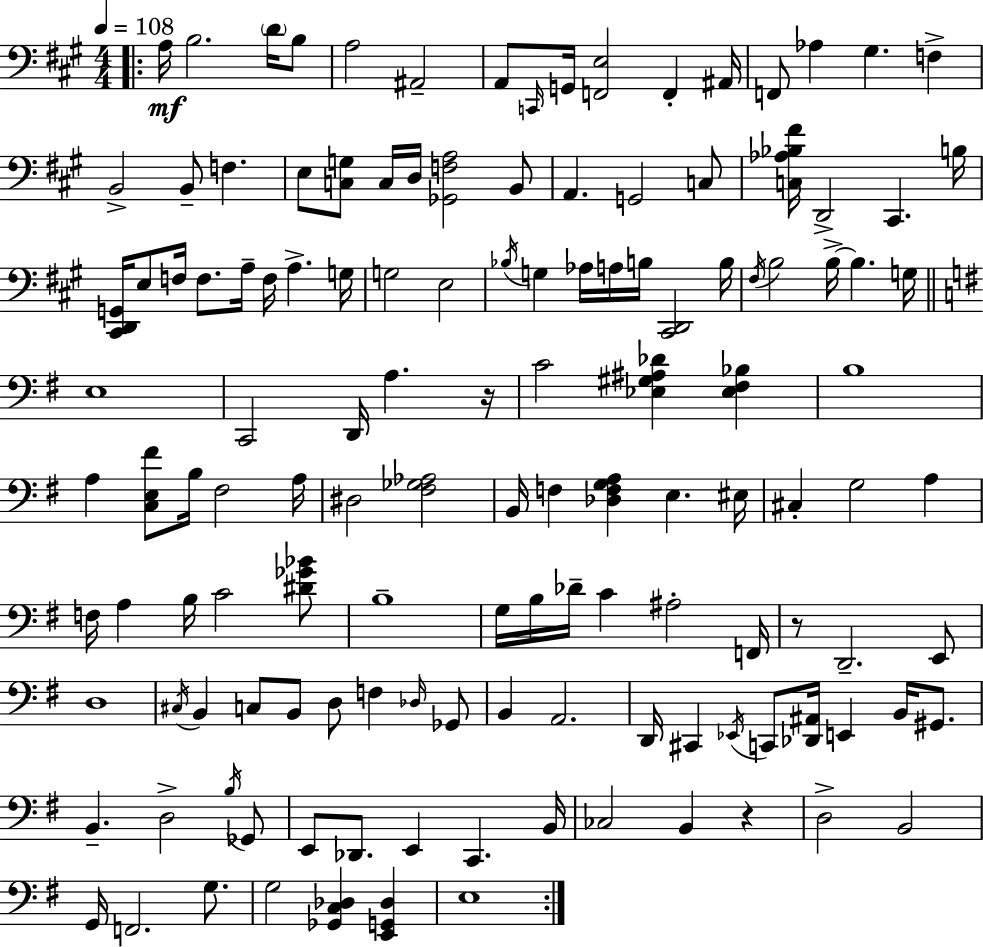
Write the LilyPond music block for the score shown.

{
  \clef bass
  \numericTimeSignature
  \time 4/4
  \key a \major
  \tempo 4 = 108
  \repeat volta 2 { \bar ".|:" a16\mf b2. \parenthesize d'16 b8 | a2 ais,2-- | a,8 \grace { c,16 } g,16 <f, e>2 f,4-. ais,16 | f,8 aes4 gis4. f4-> | \break b,2-> b,8-- f4. | e8 <c g>8 c16 d16 <ges, f a>2 b,8 | a,4. g,2 c8 | <c aes bes fis'>16 d,2-> cis,4. b16 | \break <cis, d, g,>16 e8 f16 f8. a16-- f16 a4.-> g16 | g2 e2 | \acciaccatura { bes16 } g4 aes16 a16 b16 <cis, d,>2 b16 | \acciaccatura { fis16 } b2 b16->~ b4. g16 | \break \bar "||" \break \key g \major e1 | c,2 d,16 a4. r16 | c'2 <ees gis ais des'>4 <ees fis bes>4 | b1 | \break a4 <c e fis'>8 b16 fis2 a16 | dis2 <fis ges aes>2 | b,16 f4 <des f g a>4 e4. eis16 | cis4-. g2 a4 | \break f16 a4 b16 c'2 <dis' ges' bes'>8 | b1-- | g16 b16 des'16-- c'4 ais2-. f,16 | r8 d,2.-- e,8 | \break d1 | \acciaccatura { cis16 } b,4 c8 b,8 d8 f4 \grace { des16 } ges,8 | b,4 a,2. | d,16 cis,4 \acciaccatura { ees,16 } c,8 <des, ais,>16 e,4 b,16 gis,8. | \break b,4.-- d2-> \acciaccatura { b16 } ges,8 | e,8 des,8. e,4 c,4. b,16 | ces2 b,4 r4 | d2-> b,2 | \break g,16 f,2. g8. | g2 <ges, c des>4 <e, g, des>4 | e1 | }
}